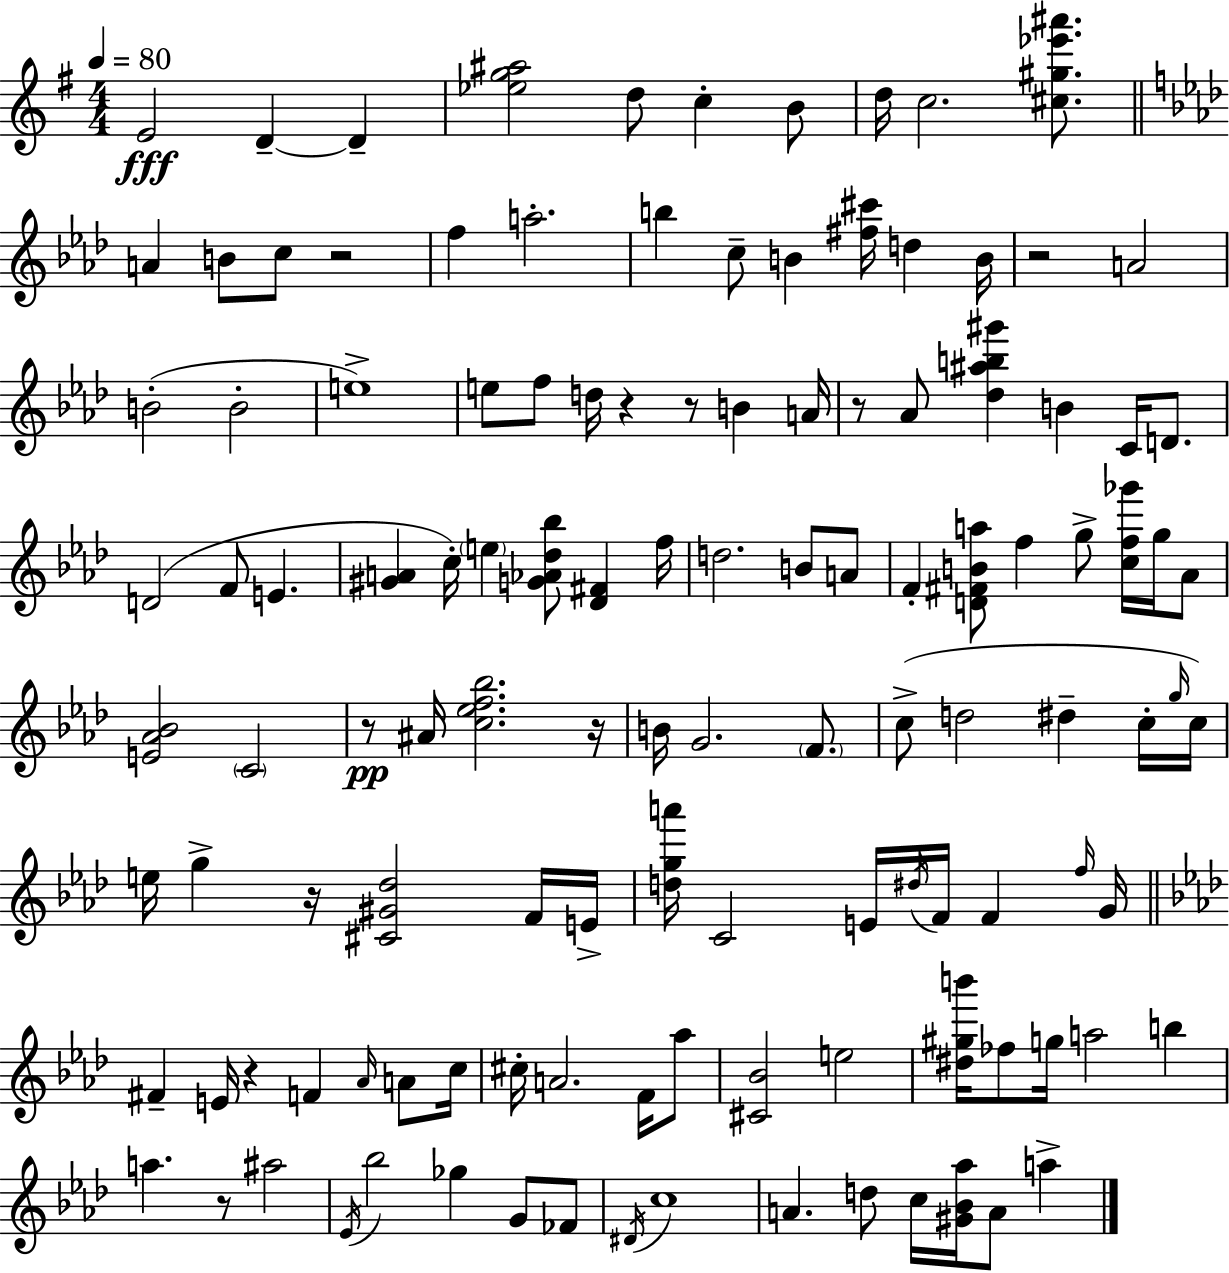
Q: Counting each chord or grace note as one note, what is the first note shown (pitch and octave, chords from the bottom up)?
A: E4